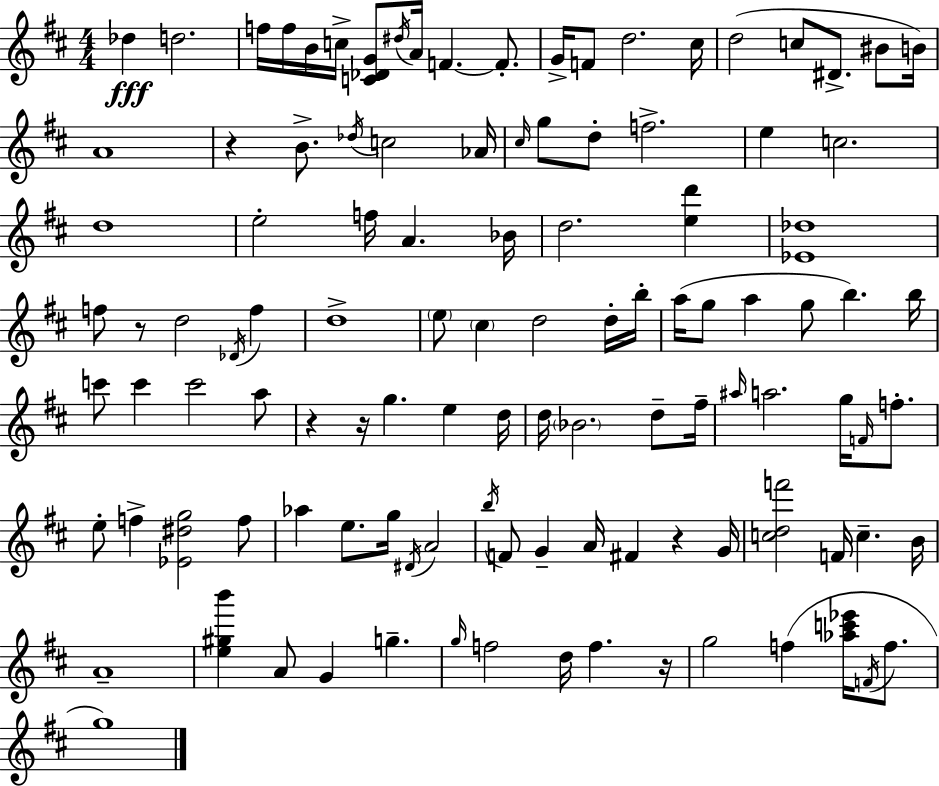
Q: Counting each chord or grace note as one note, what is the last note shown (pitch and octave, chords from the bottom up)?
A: G5